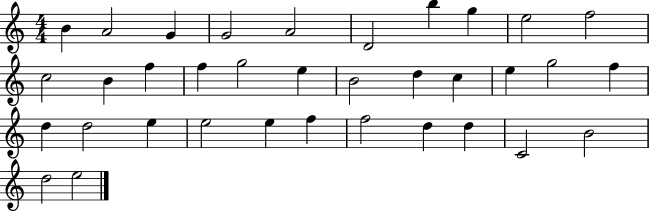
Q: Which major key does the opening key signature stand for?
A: C major